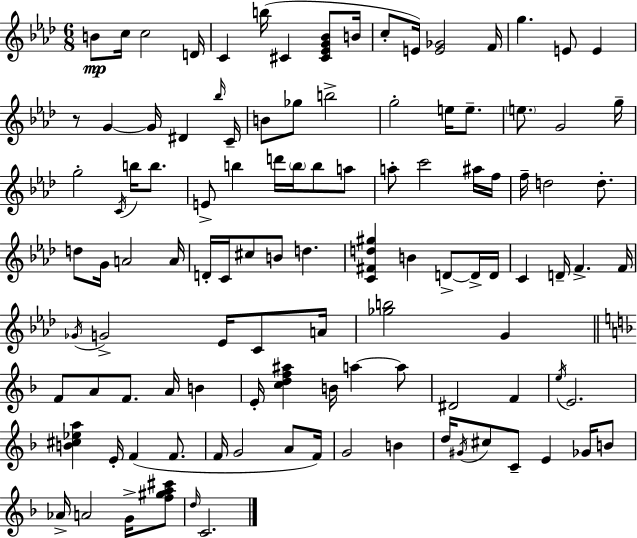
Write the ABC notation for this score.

X:1
T:
M:6/8
L:1/8
K:Ab
!mp!=B c/2 c4 =D/2 | C2 (=b/2 ^C2 [^CEG_B] =B/2 | .c =E/2) [=E_G]4 F/2 | g3 =E =E2 |
z G2- G/2 ^D2 {b/2} !tenuto!C/2 | =B _g !accent!=b4 | .g4 =e/2 !tenuto!=e3/2 | =e3/2 G4 !tenuto!g/2 |
.g4 {/C/2} =b/2 =b3/2 | !accent!=E =b2 =d'/2 =b/2 =b =a | .=a c'4 ^a/2 f/2 | !tenuto!f/2 =d4 .=d3/2 |
=d G/2 =A4 =A/2 | .=D/2 C/2 ^c =B =d3 | [C^F=d^g]2 =B2 !accent!=D- !accent!=D/2 =D/2 | C2 !tenuto!=D/2 !accent!F3 F/2 |
{/_G/2} !accent!=G4 E/2 C =A/2 | [_g=b]4 =G2 ||
K:F
F A F3/2 A/2 =B2 | .E/2 [cdf^a]2 =B/2 =a2- =a | ^D4 F2 | {/e/2} E6 |
[=B^c_ea]2 .=E/2 (F2 F3/2 | F/2 G4 A F/2) | G4 =B2 | d/2 {/^G/2} ^c !tenuto!=C E2 _G/2 =B |
!accent!_A/2 =A4 !accent!G/2 [f^g=a^c'] | {d/2} C6 |]